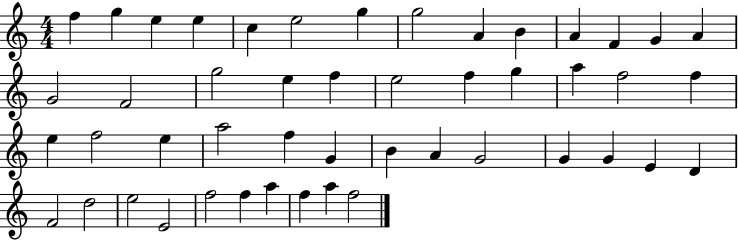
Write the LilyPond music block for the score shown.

{
  \clef treble
  \numericTimeSignature
  \time 4/4
  \key c \major
  f''4 g''4 e''4 e''4 | c''4 e''2 g''4 | g''2 a'4 b'4 | a'4 f'4 g'4 a'4 | \break g'2 f'2 | g''2 e''4 f''4 | e''2 f''4 g''4 | a''4 f''2 f''4 | \break e''4 f''2 e''4 | a''2 f''4 g'4 | b'4 a'4 g'2 | g'4 g'4 e'4 d'4 | \break f'2 d''2 | e''2 e'2 | f''2 f''4 a''4 | f''4 a''4 f''2 | \break \bar "|."
}